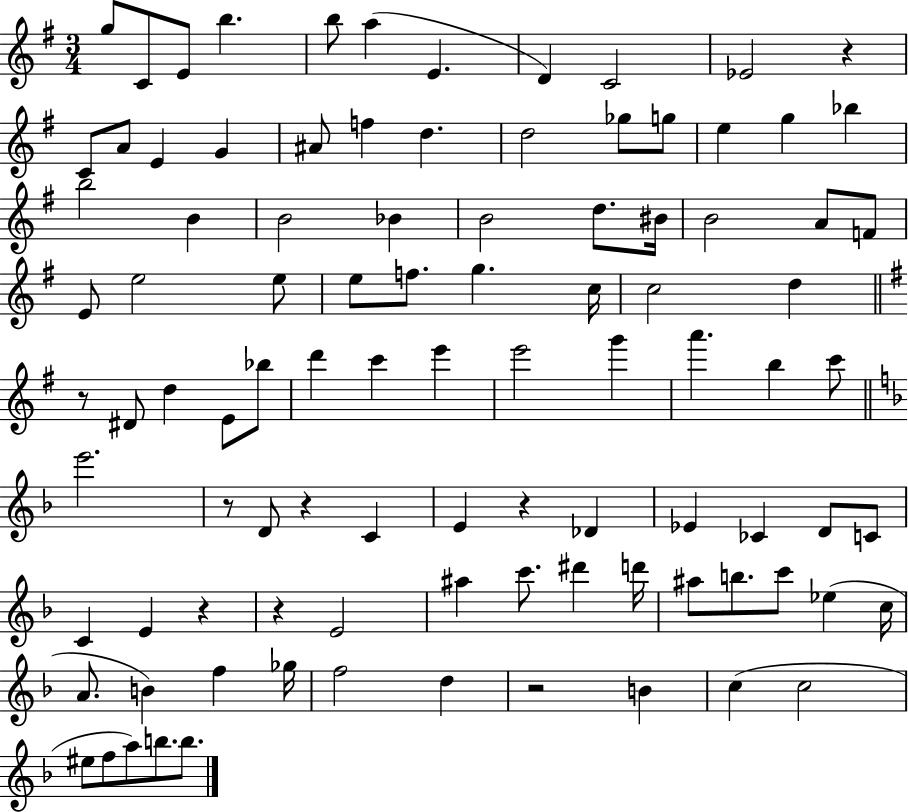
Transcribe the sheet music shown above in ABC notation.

X:1
T:
M:3/4
L:1/8
K:G
g C E b3 | b (a2 E3 | D2) C4 | _E4 z2 |
C A E2 G2 | ^A =f2 d3 | d4 _g =g | e2 g2 _b2 |
b4 B2 | B4 _B2 | B4 d3/2 ^B/2 | B4 A =F |
E e4 e | e =f3/2 g3 c/2 | c4 d2 ||
K:Em
z ^D =d2 E _b | d'2 c'2 e'2 | e'4 g'2 | a'3 b2 c' ||
K:F
e'6 | z D z2 C2 | E2 z2 _D2 | _E2 _C2 D =C |
C2 E2 z2 | z2 E4 | ^a2 c'3/2 ^d'2 =d'/2 | ^a =b3/2 c' (_e2 c/2 |
A3/2 =B2) f2 _g/2 | f4 d2 | z4 =B2 | (c2 c4 |
^e f a) =b3/2 =b3/2 |]